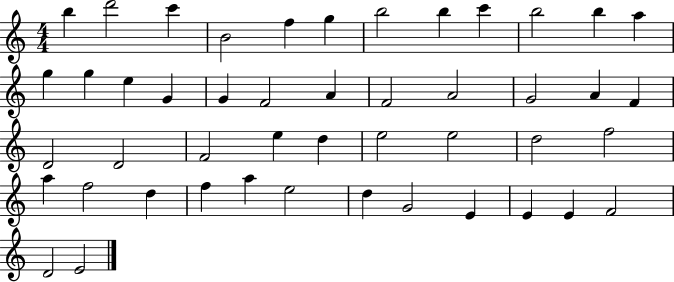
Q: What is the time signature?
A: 4/4